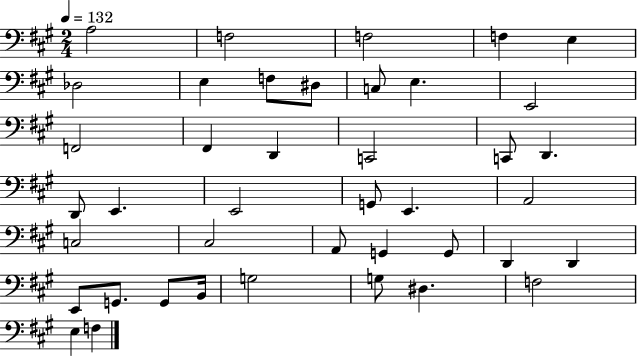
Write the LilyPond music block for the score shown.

{
  \clef bass
  \numericTimeSignature
  \time 2/4
  \key a \major
  \tempo 4 = 132
  a2 | f2 | f2 | f4 e4 | \break des2 | e4 f8 dis8 | c8 e4. | e,2 | \break f,2 | fis,4 d,4 | c,2 | c,8 d,4. | \break d,8 e,4. | e,2 | g,8 e,4. | a,2 | \break c2 | cis2 | a,8 g,4 g,8 | d,4 d,4 | \break e,8 g,8. g,8 b,16 | g2 | g8 dis4. | f2 | \break e4 f4 | \bar "|."
}